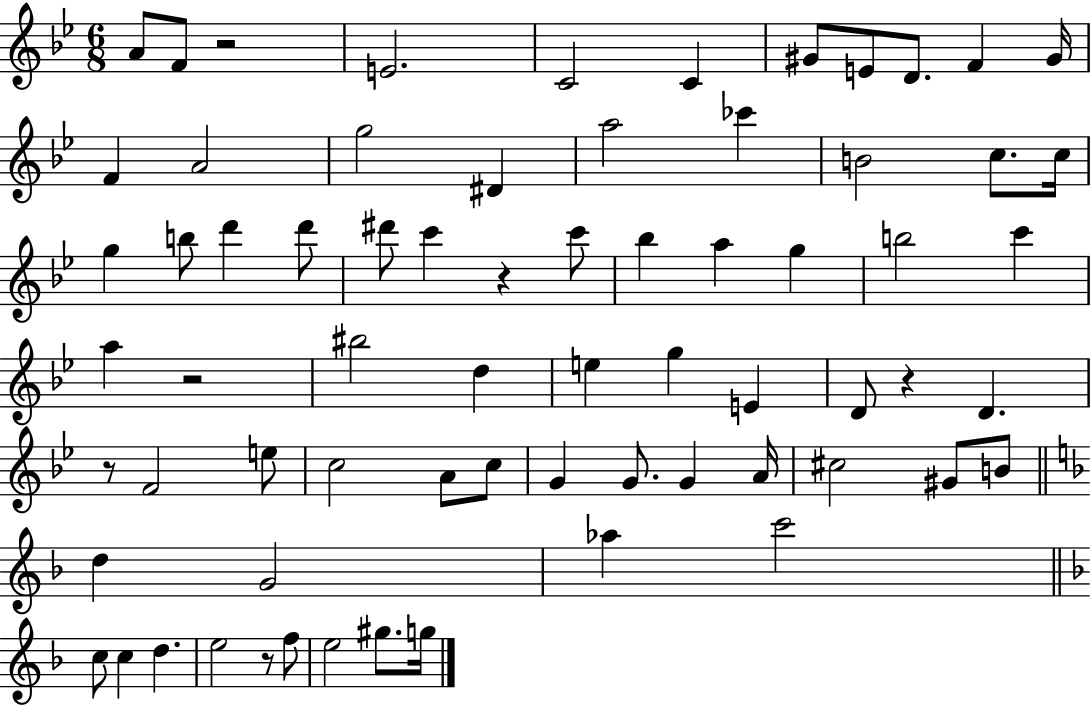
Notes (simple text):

A4/e F4/e R/h E4/h. C4/h C4/q G#4/e E4/e D4/e. F4/q G#4/s F4/q A4/h G5/h D#4/q A5/h Cb6/q B4/h C5/e. C5/s G5/q B5/e D6/q D6/e D#6/e C6/q R/q C6/e Bb5/q A5/q G5/q B5/h C6/q A5/q R/h B#5/h D5/q E5/q G5/q E4/q D4/e R/q D4/q. R/e F4/h E5/e C5/h A4/e C5/e G4/q G4/e. G4/q A4/s C#5/h G#4/e B4/e D5/q G4/h Ab5/q C6/h C5/e C5/q D5/q. E5/h R/e F5/e E5/h G#5/e. G5/s